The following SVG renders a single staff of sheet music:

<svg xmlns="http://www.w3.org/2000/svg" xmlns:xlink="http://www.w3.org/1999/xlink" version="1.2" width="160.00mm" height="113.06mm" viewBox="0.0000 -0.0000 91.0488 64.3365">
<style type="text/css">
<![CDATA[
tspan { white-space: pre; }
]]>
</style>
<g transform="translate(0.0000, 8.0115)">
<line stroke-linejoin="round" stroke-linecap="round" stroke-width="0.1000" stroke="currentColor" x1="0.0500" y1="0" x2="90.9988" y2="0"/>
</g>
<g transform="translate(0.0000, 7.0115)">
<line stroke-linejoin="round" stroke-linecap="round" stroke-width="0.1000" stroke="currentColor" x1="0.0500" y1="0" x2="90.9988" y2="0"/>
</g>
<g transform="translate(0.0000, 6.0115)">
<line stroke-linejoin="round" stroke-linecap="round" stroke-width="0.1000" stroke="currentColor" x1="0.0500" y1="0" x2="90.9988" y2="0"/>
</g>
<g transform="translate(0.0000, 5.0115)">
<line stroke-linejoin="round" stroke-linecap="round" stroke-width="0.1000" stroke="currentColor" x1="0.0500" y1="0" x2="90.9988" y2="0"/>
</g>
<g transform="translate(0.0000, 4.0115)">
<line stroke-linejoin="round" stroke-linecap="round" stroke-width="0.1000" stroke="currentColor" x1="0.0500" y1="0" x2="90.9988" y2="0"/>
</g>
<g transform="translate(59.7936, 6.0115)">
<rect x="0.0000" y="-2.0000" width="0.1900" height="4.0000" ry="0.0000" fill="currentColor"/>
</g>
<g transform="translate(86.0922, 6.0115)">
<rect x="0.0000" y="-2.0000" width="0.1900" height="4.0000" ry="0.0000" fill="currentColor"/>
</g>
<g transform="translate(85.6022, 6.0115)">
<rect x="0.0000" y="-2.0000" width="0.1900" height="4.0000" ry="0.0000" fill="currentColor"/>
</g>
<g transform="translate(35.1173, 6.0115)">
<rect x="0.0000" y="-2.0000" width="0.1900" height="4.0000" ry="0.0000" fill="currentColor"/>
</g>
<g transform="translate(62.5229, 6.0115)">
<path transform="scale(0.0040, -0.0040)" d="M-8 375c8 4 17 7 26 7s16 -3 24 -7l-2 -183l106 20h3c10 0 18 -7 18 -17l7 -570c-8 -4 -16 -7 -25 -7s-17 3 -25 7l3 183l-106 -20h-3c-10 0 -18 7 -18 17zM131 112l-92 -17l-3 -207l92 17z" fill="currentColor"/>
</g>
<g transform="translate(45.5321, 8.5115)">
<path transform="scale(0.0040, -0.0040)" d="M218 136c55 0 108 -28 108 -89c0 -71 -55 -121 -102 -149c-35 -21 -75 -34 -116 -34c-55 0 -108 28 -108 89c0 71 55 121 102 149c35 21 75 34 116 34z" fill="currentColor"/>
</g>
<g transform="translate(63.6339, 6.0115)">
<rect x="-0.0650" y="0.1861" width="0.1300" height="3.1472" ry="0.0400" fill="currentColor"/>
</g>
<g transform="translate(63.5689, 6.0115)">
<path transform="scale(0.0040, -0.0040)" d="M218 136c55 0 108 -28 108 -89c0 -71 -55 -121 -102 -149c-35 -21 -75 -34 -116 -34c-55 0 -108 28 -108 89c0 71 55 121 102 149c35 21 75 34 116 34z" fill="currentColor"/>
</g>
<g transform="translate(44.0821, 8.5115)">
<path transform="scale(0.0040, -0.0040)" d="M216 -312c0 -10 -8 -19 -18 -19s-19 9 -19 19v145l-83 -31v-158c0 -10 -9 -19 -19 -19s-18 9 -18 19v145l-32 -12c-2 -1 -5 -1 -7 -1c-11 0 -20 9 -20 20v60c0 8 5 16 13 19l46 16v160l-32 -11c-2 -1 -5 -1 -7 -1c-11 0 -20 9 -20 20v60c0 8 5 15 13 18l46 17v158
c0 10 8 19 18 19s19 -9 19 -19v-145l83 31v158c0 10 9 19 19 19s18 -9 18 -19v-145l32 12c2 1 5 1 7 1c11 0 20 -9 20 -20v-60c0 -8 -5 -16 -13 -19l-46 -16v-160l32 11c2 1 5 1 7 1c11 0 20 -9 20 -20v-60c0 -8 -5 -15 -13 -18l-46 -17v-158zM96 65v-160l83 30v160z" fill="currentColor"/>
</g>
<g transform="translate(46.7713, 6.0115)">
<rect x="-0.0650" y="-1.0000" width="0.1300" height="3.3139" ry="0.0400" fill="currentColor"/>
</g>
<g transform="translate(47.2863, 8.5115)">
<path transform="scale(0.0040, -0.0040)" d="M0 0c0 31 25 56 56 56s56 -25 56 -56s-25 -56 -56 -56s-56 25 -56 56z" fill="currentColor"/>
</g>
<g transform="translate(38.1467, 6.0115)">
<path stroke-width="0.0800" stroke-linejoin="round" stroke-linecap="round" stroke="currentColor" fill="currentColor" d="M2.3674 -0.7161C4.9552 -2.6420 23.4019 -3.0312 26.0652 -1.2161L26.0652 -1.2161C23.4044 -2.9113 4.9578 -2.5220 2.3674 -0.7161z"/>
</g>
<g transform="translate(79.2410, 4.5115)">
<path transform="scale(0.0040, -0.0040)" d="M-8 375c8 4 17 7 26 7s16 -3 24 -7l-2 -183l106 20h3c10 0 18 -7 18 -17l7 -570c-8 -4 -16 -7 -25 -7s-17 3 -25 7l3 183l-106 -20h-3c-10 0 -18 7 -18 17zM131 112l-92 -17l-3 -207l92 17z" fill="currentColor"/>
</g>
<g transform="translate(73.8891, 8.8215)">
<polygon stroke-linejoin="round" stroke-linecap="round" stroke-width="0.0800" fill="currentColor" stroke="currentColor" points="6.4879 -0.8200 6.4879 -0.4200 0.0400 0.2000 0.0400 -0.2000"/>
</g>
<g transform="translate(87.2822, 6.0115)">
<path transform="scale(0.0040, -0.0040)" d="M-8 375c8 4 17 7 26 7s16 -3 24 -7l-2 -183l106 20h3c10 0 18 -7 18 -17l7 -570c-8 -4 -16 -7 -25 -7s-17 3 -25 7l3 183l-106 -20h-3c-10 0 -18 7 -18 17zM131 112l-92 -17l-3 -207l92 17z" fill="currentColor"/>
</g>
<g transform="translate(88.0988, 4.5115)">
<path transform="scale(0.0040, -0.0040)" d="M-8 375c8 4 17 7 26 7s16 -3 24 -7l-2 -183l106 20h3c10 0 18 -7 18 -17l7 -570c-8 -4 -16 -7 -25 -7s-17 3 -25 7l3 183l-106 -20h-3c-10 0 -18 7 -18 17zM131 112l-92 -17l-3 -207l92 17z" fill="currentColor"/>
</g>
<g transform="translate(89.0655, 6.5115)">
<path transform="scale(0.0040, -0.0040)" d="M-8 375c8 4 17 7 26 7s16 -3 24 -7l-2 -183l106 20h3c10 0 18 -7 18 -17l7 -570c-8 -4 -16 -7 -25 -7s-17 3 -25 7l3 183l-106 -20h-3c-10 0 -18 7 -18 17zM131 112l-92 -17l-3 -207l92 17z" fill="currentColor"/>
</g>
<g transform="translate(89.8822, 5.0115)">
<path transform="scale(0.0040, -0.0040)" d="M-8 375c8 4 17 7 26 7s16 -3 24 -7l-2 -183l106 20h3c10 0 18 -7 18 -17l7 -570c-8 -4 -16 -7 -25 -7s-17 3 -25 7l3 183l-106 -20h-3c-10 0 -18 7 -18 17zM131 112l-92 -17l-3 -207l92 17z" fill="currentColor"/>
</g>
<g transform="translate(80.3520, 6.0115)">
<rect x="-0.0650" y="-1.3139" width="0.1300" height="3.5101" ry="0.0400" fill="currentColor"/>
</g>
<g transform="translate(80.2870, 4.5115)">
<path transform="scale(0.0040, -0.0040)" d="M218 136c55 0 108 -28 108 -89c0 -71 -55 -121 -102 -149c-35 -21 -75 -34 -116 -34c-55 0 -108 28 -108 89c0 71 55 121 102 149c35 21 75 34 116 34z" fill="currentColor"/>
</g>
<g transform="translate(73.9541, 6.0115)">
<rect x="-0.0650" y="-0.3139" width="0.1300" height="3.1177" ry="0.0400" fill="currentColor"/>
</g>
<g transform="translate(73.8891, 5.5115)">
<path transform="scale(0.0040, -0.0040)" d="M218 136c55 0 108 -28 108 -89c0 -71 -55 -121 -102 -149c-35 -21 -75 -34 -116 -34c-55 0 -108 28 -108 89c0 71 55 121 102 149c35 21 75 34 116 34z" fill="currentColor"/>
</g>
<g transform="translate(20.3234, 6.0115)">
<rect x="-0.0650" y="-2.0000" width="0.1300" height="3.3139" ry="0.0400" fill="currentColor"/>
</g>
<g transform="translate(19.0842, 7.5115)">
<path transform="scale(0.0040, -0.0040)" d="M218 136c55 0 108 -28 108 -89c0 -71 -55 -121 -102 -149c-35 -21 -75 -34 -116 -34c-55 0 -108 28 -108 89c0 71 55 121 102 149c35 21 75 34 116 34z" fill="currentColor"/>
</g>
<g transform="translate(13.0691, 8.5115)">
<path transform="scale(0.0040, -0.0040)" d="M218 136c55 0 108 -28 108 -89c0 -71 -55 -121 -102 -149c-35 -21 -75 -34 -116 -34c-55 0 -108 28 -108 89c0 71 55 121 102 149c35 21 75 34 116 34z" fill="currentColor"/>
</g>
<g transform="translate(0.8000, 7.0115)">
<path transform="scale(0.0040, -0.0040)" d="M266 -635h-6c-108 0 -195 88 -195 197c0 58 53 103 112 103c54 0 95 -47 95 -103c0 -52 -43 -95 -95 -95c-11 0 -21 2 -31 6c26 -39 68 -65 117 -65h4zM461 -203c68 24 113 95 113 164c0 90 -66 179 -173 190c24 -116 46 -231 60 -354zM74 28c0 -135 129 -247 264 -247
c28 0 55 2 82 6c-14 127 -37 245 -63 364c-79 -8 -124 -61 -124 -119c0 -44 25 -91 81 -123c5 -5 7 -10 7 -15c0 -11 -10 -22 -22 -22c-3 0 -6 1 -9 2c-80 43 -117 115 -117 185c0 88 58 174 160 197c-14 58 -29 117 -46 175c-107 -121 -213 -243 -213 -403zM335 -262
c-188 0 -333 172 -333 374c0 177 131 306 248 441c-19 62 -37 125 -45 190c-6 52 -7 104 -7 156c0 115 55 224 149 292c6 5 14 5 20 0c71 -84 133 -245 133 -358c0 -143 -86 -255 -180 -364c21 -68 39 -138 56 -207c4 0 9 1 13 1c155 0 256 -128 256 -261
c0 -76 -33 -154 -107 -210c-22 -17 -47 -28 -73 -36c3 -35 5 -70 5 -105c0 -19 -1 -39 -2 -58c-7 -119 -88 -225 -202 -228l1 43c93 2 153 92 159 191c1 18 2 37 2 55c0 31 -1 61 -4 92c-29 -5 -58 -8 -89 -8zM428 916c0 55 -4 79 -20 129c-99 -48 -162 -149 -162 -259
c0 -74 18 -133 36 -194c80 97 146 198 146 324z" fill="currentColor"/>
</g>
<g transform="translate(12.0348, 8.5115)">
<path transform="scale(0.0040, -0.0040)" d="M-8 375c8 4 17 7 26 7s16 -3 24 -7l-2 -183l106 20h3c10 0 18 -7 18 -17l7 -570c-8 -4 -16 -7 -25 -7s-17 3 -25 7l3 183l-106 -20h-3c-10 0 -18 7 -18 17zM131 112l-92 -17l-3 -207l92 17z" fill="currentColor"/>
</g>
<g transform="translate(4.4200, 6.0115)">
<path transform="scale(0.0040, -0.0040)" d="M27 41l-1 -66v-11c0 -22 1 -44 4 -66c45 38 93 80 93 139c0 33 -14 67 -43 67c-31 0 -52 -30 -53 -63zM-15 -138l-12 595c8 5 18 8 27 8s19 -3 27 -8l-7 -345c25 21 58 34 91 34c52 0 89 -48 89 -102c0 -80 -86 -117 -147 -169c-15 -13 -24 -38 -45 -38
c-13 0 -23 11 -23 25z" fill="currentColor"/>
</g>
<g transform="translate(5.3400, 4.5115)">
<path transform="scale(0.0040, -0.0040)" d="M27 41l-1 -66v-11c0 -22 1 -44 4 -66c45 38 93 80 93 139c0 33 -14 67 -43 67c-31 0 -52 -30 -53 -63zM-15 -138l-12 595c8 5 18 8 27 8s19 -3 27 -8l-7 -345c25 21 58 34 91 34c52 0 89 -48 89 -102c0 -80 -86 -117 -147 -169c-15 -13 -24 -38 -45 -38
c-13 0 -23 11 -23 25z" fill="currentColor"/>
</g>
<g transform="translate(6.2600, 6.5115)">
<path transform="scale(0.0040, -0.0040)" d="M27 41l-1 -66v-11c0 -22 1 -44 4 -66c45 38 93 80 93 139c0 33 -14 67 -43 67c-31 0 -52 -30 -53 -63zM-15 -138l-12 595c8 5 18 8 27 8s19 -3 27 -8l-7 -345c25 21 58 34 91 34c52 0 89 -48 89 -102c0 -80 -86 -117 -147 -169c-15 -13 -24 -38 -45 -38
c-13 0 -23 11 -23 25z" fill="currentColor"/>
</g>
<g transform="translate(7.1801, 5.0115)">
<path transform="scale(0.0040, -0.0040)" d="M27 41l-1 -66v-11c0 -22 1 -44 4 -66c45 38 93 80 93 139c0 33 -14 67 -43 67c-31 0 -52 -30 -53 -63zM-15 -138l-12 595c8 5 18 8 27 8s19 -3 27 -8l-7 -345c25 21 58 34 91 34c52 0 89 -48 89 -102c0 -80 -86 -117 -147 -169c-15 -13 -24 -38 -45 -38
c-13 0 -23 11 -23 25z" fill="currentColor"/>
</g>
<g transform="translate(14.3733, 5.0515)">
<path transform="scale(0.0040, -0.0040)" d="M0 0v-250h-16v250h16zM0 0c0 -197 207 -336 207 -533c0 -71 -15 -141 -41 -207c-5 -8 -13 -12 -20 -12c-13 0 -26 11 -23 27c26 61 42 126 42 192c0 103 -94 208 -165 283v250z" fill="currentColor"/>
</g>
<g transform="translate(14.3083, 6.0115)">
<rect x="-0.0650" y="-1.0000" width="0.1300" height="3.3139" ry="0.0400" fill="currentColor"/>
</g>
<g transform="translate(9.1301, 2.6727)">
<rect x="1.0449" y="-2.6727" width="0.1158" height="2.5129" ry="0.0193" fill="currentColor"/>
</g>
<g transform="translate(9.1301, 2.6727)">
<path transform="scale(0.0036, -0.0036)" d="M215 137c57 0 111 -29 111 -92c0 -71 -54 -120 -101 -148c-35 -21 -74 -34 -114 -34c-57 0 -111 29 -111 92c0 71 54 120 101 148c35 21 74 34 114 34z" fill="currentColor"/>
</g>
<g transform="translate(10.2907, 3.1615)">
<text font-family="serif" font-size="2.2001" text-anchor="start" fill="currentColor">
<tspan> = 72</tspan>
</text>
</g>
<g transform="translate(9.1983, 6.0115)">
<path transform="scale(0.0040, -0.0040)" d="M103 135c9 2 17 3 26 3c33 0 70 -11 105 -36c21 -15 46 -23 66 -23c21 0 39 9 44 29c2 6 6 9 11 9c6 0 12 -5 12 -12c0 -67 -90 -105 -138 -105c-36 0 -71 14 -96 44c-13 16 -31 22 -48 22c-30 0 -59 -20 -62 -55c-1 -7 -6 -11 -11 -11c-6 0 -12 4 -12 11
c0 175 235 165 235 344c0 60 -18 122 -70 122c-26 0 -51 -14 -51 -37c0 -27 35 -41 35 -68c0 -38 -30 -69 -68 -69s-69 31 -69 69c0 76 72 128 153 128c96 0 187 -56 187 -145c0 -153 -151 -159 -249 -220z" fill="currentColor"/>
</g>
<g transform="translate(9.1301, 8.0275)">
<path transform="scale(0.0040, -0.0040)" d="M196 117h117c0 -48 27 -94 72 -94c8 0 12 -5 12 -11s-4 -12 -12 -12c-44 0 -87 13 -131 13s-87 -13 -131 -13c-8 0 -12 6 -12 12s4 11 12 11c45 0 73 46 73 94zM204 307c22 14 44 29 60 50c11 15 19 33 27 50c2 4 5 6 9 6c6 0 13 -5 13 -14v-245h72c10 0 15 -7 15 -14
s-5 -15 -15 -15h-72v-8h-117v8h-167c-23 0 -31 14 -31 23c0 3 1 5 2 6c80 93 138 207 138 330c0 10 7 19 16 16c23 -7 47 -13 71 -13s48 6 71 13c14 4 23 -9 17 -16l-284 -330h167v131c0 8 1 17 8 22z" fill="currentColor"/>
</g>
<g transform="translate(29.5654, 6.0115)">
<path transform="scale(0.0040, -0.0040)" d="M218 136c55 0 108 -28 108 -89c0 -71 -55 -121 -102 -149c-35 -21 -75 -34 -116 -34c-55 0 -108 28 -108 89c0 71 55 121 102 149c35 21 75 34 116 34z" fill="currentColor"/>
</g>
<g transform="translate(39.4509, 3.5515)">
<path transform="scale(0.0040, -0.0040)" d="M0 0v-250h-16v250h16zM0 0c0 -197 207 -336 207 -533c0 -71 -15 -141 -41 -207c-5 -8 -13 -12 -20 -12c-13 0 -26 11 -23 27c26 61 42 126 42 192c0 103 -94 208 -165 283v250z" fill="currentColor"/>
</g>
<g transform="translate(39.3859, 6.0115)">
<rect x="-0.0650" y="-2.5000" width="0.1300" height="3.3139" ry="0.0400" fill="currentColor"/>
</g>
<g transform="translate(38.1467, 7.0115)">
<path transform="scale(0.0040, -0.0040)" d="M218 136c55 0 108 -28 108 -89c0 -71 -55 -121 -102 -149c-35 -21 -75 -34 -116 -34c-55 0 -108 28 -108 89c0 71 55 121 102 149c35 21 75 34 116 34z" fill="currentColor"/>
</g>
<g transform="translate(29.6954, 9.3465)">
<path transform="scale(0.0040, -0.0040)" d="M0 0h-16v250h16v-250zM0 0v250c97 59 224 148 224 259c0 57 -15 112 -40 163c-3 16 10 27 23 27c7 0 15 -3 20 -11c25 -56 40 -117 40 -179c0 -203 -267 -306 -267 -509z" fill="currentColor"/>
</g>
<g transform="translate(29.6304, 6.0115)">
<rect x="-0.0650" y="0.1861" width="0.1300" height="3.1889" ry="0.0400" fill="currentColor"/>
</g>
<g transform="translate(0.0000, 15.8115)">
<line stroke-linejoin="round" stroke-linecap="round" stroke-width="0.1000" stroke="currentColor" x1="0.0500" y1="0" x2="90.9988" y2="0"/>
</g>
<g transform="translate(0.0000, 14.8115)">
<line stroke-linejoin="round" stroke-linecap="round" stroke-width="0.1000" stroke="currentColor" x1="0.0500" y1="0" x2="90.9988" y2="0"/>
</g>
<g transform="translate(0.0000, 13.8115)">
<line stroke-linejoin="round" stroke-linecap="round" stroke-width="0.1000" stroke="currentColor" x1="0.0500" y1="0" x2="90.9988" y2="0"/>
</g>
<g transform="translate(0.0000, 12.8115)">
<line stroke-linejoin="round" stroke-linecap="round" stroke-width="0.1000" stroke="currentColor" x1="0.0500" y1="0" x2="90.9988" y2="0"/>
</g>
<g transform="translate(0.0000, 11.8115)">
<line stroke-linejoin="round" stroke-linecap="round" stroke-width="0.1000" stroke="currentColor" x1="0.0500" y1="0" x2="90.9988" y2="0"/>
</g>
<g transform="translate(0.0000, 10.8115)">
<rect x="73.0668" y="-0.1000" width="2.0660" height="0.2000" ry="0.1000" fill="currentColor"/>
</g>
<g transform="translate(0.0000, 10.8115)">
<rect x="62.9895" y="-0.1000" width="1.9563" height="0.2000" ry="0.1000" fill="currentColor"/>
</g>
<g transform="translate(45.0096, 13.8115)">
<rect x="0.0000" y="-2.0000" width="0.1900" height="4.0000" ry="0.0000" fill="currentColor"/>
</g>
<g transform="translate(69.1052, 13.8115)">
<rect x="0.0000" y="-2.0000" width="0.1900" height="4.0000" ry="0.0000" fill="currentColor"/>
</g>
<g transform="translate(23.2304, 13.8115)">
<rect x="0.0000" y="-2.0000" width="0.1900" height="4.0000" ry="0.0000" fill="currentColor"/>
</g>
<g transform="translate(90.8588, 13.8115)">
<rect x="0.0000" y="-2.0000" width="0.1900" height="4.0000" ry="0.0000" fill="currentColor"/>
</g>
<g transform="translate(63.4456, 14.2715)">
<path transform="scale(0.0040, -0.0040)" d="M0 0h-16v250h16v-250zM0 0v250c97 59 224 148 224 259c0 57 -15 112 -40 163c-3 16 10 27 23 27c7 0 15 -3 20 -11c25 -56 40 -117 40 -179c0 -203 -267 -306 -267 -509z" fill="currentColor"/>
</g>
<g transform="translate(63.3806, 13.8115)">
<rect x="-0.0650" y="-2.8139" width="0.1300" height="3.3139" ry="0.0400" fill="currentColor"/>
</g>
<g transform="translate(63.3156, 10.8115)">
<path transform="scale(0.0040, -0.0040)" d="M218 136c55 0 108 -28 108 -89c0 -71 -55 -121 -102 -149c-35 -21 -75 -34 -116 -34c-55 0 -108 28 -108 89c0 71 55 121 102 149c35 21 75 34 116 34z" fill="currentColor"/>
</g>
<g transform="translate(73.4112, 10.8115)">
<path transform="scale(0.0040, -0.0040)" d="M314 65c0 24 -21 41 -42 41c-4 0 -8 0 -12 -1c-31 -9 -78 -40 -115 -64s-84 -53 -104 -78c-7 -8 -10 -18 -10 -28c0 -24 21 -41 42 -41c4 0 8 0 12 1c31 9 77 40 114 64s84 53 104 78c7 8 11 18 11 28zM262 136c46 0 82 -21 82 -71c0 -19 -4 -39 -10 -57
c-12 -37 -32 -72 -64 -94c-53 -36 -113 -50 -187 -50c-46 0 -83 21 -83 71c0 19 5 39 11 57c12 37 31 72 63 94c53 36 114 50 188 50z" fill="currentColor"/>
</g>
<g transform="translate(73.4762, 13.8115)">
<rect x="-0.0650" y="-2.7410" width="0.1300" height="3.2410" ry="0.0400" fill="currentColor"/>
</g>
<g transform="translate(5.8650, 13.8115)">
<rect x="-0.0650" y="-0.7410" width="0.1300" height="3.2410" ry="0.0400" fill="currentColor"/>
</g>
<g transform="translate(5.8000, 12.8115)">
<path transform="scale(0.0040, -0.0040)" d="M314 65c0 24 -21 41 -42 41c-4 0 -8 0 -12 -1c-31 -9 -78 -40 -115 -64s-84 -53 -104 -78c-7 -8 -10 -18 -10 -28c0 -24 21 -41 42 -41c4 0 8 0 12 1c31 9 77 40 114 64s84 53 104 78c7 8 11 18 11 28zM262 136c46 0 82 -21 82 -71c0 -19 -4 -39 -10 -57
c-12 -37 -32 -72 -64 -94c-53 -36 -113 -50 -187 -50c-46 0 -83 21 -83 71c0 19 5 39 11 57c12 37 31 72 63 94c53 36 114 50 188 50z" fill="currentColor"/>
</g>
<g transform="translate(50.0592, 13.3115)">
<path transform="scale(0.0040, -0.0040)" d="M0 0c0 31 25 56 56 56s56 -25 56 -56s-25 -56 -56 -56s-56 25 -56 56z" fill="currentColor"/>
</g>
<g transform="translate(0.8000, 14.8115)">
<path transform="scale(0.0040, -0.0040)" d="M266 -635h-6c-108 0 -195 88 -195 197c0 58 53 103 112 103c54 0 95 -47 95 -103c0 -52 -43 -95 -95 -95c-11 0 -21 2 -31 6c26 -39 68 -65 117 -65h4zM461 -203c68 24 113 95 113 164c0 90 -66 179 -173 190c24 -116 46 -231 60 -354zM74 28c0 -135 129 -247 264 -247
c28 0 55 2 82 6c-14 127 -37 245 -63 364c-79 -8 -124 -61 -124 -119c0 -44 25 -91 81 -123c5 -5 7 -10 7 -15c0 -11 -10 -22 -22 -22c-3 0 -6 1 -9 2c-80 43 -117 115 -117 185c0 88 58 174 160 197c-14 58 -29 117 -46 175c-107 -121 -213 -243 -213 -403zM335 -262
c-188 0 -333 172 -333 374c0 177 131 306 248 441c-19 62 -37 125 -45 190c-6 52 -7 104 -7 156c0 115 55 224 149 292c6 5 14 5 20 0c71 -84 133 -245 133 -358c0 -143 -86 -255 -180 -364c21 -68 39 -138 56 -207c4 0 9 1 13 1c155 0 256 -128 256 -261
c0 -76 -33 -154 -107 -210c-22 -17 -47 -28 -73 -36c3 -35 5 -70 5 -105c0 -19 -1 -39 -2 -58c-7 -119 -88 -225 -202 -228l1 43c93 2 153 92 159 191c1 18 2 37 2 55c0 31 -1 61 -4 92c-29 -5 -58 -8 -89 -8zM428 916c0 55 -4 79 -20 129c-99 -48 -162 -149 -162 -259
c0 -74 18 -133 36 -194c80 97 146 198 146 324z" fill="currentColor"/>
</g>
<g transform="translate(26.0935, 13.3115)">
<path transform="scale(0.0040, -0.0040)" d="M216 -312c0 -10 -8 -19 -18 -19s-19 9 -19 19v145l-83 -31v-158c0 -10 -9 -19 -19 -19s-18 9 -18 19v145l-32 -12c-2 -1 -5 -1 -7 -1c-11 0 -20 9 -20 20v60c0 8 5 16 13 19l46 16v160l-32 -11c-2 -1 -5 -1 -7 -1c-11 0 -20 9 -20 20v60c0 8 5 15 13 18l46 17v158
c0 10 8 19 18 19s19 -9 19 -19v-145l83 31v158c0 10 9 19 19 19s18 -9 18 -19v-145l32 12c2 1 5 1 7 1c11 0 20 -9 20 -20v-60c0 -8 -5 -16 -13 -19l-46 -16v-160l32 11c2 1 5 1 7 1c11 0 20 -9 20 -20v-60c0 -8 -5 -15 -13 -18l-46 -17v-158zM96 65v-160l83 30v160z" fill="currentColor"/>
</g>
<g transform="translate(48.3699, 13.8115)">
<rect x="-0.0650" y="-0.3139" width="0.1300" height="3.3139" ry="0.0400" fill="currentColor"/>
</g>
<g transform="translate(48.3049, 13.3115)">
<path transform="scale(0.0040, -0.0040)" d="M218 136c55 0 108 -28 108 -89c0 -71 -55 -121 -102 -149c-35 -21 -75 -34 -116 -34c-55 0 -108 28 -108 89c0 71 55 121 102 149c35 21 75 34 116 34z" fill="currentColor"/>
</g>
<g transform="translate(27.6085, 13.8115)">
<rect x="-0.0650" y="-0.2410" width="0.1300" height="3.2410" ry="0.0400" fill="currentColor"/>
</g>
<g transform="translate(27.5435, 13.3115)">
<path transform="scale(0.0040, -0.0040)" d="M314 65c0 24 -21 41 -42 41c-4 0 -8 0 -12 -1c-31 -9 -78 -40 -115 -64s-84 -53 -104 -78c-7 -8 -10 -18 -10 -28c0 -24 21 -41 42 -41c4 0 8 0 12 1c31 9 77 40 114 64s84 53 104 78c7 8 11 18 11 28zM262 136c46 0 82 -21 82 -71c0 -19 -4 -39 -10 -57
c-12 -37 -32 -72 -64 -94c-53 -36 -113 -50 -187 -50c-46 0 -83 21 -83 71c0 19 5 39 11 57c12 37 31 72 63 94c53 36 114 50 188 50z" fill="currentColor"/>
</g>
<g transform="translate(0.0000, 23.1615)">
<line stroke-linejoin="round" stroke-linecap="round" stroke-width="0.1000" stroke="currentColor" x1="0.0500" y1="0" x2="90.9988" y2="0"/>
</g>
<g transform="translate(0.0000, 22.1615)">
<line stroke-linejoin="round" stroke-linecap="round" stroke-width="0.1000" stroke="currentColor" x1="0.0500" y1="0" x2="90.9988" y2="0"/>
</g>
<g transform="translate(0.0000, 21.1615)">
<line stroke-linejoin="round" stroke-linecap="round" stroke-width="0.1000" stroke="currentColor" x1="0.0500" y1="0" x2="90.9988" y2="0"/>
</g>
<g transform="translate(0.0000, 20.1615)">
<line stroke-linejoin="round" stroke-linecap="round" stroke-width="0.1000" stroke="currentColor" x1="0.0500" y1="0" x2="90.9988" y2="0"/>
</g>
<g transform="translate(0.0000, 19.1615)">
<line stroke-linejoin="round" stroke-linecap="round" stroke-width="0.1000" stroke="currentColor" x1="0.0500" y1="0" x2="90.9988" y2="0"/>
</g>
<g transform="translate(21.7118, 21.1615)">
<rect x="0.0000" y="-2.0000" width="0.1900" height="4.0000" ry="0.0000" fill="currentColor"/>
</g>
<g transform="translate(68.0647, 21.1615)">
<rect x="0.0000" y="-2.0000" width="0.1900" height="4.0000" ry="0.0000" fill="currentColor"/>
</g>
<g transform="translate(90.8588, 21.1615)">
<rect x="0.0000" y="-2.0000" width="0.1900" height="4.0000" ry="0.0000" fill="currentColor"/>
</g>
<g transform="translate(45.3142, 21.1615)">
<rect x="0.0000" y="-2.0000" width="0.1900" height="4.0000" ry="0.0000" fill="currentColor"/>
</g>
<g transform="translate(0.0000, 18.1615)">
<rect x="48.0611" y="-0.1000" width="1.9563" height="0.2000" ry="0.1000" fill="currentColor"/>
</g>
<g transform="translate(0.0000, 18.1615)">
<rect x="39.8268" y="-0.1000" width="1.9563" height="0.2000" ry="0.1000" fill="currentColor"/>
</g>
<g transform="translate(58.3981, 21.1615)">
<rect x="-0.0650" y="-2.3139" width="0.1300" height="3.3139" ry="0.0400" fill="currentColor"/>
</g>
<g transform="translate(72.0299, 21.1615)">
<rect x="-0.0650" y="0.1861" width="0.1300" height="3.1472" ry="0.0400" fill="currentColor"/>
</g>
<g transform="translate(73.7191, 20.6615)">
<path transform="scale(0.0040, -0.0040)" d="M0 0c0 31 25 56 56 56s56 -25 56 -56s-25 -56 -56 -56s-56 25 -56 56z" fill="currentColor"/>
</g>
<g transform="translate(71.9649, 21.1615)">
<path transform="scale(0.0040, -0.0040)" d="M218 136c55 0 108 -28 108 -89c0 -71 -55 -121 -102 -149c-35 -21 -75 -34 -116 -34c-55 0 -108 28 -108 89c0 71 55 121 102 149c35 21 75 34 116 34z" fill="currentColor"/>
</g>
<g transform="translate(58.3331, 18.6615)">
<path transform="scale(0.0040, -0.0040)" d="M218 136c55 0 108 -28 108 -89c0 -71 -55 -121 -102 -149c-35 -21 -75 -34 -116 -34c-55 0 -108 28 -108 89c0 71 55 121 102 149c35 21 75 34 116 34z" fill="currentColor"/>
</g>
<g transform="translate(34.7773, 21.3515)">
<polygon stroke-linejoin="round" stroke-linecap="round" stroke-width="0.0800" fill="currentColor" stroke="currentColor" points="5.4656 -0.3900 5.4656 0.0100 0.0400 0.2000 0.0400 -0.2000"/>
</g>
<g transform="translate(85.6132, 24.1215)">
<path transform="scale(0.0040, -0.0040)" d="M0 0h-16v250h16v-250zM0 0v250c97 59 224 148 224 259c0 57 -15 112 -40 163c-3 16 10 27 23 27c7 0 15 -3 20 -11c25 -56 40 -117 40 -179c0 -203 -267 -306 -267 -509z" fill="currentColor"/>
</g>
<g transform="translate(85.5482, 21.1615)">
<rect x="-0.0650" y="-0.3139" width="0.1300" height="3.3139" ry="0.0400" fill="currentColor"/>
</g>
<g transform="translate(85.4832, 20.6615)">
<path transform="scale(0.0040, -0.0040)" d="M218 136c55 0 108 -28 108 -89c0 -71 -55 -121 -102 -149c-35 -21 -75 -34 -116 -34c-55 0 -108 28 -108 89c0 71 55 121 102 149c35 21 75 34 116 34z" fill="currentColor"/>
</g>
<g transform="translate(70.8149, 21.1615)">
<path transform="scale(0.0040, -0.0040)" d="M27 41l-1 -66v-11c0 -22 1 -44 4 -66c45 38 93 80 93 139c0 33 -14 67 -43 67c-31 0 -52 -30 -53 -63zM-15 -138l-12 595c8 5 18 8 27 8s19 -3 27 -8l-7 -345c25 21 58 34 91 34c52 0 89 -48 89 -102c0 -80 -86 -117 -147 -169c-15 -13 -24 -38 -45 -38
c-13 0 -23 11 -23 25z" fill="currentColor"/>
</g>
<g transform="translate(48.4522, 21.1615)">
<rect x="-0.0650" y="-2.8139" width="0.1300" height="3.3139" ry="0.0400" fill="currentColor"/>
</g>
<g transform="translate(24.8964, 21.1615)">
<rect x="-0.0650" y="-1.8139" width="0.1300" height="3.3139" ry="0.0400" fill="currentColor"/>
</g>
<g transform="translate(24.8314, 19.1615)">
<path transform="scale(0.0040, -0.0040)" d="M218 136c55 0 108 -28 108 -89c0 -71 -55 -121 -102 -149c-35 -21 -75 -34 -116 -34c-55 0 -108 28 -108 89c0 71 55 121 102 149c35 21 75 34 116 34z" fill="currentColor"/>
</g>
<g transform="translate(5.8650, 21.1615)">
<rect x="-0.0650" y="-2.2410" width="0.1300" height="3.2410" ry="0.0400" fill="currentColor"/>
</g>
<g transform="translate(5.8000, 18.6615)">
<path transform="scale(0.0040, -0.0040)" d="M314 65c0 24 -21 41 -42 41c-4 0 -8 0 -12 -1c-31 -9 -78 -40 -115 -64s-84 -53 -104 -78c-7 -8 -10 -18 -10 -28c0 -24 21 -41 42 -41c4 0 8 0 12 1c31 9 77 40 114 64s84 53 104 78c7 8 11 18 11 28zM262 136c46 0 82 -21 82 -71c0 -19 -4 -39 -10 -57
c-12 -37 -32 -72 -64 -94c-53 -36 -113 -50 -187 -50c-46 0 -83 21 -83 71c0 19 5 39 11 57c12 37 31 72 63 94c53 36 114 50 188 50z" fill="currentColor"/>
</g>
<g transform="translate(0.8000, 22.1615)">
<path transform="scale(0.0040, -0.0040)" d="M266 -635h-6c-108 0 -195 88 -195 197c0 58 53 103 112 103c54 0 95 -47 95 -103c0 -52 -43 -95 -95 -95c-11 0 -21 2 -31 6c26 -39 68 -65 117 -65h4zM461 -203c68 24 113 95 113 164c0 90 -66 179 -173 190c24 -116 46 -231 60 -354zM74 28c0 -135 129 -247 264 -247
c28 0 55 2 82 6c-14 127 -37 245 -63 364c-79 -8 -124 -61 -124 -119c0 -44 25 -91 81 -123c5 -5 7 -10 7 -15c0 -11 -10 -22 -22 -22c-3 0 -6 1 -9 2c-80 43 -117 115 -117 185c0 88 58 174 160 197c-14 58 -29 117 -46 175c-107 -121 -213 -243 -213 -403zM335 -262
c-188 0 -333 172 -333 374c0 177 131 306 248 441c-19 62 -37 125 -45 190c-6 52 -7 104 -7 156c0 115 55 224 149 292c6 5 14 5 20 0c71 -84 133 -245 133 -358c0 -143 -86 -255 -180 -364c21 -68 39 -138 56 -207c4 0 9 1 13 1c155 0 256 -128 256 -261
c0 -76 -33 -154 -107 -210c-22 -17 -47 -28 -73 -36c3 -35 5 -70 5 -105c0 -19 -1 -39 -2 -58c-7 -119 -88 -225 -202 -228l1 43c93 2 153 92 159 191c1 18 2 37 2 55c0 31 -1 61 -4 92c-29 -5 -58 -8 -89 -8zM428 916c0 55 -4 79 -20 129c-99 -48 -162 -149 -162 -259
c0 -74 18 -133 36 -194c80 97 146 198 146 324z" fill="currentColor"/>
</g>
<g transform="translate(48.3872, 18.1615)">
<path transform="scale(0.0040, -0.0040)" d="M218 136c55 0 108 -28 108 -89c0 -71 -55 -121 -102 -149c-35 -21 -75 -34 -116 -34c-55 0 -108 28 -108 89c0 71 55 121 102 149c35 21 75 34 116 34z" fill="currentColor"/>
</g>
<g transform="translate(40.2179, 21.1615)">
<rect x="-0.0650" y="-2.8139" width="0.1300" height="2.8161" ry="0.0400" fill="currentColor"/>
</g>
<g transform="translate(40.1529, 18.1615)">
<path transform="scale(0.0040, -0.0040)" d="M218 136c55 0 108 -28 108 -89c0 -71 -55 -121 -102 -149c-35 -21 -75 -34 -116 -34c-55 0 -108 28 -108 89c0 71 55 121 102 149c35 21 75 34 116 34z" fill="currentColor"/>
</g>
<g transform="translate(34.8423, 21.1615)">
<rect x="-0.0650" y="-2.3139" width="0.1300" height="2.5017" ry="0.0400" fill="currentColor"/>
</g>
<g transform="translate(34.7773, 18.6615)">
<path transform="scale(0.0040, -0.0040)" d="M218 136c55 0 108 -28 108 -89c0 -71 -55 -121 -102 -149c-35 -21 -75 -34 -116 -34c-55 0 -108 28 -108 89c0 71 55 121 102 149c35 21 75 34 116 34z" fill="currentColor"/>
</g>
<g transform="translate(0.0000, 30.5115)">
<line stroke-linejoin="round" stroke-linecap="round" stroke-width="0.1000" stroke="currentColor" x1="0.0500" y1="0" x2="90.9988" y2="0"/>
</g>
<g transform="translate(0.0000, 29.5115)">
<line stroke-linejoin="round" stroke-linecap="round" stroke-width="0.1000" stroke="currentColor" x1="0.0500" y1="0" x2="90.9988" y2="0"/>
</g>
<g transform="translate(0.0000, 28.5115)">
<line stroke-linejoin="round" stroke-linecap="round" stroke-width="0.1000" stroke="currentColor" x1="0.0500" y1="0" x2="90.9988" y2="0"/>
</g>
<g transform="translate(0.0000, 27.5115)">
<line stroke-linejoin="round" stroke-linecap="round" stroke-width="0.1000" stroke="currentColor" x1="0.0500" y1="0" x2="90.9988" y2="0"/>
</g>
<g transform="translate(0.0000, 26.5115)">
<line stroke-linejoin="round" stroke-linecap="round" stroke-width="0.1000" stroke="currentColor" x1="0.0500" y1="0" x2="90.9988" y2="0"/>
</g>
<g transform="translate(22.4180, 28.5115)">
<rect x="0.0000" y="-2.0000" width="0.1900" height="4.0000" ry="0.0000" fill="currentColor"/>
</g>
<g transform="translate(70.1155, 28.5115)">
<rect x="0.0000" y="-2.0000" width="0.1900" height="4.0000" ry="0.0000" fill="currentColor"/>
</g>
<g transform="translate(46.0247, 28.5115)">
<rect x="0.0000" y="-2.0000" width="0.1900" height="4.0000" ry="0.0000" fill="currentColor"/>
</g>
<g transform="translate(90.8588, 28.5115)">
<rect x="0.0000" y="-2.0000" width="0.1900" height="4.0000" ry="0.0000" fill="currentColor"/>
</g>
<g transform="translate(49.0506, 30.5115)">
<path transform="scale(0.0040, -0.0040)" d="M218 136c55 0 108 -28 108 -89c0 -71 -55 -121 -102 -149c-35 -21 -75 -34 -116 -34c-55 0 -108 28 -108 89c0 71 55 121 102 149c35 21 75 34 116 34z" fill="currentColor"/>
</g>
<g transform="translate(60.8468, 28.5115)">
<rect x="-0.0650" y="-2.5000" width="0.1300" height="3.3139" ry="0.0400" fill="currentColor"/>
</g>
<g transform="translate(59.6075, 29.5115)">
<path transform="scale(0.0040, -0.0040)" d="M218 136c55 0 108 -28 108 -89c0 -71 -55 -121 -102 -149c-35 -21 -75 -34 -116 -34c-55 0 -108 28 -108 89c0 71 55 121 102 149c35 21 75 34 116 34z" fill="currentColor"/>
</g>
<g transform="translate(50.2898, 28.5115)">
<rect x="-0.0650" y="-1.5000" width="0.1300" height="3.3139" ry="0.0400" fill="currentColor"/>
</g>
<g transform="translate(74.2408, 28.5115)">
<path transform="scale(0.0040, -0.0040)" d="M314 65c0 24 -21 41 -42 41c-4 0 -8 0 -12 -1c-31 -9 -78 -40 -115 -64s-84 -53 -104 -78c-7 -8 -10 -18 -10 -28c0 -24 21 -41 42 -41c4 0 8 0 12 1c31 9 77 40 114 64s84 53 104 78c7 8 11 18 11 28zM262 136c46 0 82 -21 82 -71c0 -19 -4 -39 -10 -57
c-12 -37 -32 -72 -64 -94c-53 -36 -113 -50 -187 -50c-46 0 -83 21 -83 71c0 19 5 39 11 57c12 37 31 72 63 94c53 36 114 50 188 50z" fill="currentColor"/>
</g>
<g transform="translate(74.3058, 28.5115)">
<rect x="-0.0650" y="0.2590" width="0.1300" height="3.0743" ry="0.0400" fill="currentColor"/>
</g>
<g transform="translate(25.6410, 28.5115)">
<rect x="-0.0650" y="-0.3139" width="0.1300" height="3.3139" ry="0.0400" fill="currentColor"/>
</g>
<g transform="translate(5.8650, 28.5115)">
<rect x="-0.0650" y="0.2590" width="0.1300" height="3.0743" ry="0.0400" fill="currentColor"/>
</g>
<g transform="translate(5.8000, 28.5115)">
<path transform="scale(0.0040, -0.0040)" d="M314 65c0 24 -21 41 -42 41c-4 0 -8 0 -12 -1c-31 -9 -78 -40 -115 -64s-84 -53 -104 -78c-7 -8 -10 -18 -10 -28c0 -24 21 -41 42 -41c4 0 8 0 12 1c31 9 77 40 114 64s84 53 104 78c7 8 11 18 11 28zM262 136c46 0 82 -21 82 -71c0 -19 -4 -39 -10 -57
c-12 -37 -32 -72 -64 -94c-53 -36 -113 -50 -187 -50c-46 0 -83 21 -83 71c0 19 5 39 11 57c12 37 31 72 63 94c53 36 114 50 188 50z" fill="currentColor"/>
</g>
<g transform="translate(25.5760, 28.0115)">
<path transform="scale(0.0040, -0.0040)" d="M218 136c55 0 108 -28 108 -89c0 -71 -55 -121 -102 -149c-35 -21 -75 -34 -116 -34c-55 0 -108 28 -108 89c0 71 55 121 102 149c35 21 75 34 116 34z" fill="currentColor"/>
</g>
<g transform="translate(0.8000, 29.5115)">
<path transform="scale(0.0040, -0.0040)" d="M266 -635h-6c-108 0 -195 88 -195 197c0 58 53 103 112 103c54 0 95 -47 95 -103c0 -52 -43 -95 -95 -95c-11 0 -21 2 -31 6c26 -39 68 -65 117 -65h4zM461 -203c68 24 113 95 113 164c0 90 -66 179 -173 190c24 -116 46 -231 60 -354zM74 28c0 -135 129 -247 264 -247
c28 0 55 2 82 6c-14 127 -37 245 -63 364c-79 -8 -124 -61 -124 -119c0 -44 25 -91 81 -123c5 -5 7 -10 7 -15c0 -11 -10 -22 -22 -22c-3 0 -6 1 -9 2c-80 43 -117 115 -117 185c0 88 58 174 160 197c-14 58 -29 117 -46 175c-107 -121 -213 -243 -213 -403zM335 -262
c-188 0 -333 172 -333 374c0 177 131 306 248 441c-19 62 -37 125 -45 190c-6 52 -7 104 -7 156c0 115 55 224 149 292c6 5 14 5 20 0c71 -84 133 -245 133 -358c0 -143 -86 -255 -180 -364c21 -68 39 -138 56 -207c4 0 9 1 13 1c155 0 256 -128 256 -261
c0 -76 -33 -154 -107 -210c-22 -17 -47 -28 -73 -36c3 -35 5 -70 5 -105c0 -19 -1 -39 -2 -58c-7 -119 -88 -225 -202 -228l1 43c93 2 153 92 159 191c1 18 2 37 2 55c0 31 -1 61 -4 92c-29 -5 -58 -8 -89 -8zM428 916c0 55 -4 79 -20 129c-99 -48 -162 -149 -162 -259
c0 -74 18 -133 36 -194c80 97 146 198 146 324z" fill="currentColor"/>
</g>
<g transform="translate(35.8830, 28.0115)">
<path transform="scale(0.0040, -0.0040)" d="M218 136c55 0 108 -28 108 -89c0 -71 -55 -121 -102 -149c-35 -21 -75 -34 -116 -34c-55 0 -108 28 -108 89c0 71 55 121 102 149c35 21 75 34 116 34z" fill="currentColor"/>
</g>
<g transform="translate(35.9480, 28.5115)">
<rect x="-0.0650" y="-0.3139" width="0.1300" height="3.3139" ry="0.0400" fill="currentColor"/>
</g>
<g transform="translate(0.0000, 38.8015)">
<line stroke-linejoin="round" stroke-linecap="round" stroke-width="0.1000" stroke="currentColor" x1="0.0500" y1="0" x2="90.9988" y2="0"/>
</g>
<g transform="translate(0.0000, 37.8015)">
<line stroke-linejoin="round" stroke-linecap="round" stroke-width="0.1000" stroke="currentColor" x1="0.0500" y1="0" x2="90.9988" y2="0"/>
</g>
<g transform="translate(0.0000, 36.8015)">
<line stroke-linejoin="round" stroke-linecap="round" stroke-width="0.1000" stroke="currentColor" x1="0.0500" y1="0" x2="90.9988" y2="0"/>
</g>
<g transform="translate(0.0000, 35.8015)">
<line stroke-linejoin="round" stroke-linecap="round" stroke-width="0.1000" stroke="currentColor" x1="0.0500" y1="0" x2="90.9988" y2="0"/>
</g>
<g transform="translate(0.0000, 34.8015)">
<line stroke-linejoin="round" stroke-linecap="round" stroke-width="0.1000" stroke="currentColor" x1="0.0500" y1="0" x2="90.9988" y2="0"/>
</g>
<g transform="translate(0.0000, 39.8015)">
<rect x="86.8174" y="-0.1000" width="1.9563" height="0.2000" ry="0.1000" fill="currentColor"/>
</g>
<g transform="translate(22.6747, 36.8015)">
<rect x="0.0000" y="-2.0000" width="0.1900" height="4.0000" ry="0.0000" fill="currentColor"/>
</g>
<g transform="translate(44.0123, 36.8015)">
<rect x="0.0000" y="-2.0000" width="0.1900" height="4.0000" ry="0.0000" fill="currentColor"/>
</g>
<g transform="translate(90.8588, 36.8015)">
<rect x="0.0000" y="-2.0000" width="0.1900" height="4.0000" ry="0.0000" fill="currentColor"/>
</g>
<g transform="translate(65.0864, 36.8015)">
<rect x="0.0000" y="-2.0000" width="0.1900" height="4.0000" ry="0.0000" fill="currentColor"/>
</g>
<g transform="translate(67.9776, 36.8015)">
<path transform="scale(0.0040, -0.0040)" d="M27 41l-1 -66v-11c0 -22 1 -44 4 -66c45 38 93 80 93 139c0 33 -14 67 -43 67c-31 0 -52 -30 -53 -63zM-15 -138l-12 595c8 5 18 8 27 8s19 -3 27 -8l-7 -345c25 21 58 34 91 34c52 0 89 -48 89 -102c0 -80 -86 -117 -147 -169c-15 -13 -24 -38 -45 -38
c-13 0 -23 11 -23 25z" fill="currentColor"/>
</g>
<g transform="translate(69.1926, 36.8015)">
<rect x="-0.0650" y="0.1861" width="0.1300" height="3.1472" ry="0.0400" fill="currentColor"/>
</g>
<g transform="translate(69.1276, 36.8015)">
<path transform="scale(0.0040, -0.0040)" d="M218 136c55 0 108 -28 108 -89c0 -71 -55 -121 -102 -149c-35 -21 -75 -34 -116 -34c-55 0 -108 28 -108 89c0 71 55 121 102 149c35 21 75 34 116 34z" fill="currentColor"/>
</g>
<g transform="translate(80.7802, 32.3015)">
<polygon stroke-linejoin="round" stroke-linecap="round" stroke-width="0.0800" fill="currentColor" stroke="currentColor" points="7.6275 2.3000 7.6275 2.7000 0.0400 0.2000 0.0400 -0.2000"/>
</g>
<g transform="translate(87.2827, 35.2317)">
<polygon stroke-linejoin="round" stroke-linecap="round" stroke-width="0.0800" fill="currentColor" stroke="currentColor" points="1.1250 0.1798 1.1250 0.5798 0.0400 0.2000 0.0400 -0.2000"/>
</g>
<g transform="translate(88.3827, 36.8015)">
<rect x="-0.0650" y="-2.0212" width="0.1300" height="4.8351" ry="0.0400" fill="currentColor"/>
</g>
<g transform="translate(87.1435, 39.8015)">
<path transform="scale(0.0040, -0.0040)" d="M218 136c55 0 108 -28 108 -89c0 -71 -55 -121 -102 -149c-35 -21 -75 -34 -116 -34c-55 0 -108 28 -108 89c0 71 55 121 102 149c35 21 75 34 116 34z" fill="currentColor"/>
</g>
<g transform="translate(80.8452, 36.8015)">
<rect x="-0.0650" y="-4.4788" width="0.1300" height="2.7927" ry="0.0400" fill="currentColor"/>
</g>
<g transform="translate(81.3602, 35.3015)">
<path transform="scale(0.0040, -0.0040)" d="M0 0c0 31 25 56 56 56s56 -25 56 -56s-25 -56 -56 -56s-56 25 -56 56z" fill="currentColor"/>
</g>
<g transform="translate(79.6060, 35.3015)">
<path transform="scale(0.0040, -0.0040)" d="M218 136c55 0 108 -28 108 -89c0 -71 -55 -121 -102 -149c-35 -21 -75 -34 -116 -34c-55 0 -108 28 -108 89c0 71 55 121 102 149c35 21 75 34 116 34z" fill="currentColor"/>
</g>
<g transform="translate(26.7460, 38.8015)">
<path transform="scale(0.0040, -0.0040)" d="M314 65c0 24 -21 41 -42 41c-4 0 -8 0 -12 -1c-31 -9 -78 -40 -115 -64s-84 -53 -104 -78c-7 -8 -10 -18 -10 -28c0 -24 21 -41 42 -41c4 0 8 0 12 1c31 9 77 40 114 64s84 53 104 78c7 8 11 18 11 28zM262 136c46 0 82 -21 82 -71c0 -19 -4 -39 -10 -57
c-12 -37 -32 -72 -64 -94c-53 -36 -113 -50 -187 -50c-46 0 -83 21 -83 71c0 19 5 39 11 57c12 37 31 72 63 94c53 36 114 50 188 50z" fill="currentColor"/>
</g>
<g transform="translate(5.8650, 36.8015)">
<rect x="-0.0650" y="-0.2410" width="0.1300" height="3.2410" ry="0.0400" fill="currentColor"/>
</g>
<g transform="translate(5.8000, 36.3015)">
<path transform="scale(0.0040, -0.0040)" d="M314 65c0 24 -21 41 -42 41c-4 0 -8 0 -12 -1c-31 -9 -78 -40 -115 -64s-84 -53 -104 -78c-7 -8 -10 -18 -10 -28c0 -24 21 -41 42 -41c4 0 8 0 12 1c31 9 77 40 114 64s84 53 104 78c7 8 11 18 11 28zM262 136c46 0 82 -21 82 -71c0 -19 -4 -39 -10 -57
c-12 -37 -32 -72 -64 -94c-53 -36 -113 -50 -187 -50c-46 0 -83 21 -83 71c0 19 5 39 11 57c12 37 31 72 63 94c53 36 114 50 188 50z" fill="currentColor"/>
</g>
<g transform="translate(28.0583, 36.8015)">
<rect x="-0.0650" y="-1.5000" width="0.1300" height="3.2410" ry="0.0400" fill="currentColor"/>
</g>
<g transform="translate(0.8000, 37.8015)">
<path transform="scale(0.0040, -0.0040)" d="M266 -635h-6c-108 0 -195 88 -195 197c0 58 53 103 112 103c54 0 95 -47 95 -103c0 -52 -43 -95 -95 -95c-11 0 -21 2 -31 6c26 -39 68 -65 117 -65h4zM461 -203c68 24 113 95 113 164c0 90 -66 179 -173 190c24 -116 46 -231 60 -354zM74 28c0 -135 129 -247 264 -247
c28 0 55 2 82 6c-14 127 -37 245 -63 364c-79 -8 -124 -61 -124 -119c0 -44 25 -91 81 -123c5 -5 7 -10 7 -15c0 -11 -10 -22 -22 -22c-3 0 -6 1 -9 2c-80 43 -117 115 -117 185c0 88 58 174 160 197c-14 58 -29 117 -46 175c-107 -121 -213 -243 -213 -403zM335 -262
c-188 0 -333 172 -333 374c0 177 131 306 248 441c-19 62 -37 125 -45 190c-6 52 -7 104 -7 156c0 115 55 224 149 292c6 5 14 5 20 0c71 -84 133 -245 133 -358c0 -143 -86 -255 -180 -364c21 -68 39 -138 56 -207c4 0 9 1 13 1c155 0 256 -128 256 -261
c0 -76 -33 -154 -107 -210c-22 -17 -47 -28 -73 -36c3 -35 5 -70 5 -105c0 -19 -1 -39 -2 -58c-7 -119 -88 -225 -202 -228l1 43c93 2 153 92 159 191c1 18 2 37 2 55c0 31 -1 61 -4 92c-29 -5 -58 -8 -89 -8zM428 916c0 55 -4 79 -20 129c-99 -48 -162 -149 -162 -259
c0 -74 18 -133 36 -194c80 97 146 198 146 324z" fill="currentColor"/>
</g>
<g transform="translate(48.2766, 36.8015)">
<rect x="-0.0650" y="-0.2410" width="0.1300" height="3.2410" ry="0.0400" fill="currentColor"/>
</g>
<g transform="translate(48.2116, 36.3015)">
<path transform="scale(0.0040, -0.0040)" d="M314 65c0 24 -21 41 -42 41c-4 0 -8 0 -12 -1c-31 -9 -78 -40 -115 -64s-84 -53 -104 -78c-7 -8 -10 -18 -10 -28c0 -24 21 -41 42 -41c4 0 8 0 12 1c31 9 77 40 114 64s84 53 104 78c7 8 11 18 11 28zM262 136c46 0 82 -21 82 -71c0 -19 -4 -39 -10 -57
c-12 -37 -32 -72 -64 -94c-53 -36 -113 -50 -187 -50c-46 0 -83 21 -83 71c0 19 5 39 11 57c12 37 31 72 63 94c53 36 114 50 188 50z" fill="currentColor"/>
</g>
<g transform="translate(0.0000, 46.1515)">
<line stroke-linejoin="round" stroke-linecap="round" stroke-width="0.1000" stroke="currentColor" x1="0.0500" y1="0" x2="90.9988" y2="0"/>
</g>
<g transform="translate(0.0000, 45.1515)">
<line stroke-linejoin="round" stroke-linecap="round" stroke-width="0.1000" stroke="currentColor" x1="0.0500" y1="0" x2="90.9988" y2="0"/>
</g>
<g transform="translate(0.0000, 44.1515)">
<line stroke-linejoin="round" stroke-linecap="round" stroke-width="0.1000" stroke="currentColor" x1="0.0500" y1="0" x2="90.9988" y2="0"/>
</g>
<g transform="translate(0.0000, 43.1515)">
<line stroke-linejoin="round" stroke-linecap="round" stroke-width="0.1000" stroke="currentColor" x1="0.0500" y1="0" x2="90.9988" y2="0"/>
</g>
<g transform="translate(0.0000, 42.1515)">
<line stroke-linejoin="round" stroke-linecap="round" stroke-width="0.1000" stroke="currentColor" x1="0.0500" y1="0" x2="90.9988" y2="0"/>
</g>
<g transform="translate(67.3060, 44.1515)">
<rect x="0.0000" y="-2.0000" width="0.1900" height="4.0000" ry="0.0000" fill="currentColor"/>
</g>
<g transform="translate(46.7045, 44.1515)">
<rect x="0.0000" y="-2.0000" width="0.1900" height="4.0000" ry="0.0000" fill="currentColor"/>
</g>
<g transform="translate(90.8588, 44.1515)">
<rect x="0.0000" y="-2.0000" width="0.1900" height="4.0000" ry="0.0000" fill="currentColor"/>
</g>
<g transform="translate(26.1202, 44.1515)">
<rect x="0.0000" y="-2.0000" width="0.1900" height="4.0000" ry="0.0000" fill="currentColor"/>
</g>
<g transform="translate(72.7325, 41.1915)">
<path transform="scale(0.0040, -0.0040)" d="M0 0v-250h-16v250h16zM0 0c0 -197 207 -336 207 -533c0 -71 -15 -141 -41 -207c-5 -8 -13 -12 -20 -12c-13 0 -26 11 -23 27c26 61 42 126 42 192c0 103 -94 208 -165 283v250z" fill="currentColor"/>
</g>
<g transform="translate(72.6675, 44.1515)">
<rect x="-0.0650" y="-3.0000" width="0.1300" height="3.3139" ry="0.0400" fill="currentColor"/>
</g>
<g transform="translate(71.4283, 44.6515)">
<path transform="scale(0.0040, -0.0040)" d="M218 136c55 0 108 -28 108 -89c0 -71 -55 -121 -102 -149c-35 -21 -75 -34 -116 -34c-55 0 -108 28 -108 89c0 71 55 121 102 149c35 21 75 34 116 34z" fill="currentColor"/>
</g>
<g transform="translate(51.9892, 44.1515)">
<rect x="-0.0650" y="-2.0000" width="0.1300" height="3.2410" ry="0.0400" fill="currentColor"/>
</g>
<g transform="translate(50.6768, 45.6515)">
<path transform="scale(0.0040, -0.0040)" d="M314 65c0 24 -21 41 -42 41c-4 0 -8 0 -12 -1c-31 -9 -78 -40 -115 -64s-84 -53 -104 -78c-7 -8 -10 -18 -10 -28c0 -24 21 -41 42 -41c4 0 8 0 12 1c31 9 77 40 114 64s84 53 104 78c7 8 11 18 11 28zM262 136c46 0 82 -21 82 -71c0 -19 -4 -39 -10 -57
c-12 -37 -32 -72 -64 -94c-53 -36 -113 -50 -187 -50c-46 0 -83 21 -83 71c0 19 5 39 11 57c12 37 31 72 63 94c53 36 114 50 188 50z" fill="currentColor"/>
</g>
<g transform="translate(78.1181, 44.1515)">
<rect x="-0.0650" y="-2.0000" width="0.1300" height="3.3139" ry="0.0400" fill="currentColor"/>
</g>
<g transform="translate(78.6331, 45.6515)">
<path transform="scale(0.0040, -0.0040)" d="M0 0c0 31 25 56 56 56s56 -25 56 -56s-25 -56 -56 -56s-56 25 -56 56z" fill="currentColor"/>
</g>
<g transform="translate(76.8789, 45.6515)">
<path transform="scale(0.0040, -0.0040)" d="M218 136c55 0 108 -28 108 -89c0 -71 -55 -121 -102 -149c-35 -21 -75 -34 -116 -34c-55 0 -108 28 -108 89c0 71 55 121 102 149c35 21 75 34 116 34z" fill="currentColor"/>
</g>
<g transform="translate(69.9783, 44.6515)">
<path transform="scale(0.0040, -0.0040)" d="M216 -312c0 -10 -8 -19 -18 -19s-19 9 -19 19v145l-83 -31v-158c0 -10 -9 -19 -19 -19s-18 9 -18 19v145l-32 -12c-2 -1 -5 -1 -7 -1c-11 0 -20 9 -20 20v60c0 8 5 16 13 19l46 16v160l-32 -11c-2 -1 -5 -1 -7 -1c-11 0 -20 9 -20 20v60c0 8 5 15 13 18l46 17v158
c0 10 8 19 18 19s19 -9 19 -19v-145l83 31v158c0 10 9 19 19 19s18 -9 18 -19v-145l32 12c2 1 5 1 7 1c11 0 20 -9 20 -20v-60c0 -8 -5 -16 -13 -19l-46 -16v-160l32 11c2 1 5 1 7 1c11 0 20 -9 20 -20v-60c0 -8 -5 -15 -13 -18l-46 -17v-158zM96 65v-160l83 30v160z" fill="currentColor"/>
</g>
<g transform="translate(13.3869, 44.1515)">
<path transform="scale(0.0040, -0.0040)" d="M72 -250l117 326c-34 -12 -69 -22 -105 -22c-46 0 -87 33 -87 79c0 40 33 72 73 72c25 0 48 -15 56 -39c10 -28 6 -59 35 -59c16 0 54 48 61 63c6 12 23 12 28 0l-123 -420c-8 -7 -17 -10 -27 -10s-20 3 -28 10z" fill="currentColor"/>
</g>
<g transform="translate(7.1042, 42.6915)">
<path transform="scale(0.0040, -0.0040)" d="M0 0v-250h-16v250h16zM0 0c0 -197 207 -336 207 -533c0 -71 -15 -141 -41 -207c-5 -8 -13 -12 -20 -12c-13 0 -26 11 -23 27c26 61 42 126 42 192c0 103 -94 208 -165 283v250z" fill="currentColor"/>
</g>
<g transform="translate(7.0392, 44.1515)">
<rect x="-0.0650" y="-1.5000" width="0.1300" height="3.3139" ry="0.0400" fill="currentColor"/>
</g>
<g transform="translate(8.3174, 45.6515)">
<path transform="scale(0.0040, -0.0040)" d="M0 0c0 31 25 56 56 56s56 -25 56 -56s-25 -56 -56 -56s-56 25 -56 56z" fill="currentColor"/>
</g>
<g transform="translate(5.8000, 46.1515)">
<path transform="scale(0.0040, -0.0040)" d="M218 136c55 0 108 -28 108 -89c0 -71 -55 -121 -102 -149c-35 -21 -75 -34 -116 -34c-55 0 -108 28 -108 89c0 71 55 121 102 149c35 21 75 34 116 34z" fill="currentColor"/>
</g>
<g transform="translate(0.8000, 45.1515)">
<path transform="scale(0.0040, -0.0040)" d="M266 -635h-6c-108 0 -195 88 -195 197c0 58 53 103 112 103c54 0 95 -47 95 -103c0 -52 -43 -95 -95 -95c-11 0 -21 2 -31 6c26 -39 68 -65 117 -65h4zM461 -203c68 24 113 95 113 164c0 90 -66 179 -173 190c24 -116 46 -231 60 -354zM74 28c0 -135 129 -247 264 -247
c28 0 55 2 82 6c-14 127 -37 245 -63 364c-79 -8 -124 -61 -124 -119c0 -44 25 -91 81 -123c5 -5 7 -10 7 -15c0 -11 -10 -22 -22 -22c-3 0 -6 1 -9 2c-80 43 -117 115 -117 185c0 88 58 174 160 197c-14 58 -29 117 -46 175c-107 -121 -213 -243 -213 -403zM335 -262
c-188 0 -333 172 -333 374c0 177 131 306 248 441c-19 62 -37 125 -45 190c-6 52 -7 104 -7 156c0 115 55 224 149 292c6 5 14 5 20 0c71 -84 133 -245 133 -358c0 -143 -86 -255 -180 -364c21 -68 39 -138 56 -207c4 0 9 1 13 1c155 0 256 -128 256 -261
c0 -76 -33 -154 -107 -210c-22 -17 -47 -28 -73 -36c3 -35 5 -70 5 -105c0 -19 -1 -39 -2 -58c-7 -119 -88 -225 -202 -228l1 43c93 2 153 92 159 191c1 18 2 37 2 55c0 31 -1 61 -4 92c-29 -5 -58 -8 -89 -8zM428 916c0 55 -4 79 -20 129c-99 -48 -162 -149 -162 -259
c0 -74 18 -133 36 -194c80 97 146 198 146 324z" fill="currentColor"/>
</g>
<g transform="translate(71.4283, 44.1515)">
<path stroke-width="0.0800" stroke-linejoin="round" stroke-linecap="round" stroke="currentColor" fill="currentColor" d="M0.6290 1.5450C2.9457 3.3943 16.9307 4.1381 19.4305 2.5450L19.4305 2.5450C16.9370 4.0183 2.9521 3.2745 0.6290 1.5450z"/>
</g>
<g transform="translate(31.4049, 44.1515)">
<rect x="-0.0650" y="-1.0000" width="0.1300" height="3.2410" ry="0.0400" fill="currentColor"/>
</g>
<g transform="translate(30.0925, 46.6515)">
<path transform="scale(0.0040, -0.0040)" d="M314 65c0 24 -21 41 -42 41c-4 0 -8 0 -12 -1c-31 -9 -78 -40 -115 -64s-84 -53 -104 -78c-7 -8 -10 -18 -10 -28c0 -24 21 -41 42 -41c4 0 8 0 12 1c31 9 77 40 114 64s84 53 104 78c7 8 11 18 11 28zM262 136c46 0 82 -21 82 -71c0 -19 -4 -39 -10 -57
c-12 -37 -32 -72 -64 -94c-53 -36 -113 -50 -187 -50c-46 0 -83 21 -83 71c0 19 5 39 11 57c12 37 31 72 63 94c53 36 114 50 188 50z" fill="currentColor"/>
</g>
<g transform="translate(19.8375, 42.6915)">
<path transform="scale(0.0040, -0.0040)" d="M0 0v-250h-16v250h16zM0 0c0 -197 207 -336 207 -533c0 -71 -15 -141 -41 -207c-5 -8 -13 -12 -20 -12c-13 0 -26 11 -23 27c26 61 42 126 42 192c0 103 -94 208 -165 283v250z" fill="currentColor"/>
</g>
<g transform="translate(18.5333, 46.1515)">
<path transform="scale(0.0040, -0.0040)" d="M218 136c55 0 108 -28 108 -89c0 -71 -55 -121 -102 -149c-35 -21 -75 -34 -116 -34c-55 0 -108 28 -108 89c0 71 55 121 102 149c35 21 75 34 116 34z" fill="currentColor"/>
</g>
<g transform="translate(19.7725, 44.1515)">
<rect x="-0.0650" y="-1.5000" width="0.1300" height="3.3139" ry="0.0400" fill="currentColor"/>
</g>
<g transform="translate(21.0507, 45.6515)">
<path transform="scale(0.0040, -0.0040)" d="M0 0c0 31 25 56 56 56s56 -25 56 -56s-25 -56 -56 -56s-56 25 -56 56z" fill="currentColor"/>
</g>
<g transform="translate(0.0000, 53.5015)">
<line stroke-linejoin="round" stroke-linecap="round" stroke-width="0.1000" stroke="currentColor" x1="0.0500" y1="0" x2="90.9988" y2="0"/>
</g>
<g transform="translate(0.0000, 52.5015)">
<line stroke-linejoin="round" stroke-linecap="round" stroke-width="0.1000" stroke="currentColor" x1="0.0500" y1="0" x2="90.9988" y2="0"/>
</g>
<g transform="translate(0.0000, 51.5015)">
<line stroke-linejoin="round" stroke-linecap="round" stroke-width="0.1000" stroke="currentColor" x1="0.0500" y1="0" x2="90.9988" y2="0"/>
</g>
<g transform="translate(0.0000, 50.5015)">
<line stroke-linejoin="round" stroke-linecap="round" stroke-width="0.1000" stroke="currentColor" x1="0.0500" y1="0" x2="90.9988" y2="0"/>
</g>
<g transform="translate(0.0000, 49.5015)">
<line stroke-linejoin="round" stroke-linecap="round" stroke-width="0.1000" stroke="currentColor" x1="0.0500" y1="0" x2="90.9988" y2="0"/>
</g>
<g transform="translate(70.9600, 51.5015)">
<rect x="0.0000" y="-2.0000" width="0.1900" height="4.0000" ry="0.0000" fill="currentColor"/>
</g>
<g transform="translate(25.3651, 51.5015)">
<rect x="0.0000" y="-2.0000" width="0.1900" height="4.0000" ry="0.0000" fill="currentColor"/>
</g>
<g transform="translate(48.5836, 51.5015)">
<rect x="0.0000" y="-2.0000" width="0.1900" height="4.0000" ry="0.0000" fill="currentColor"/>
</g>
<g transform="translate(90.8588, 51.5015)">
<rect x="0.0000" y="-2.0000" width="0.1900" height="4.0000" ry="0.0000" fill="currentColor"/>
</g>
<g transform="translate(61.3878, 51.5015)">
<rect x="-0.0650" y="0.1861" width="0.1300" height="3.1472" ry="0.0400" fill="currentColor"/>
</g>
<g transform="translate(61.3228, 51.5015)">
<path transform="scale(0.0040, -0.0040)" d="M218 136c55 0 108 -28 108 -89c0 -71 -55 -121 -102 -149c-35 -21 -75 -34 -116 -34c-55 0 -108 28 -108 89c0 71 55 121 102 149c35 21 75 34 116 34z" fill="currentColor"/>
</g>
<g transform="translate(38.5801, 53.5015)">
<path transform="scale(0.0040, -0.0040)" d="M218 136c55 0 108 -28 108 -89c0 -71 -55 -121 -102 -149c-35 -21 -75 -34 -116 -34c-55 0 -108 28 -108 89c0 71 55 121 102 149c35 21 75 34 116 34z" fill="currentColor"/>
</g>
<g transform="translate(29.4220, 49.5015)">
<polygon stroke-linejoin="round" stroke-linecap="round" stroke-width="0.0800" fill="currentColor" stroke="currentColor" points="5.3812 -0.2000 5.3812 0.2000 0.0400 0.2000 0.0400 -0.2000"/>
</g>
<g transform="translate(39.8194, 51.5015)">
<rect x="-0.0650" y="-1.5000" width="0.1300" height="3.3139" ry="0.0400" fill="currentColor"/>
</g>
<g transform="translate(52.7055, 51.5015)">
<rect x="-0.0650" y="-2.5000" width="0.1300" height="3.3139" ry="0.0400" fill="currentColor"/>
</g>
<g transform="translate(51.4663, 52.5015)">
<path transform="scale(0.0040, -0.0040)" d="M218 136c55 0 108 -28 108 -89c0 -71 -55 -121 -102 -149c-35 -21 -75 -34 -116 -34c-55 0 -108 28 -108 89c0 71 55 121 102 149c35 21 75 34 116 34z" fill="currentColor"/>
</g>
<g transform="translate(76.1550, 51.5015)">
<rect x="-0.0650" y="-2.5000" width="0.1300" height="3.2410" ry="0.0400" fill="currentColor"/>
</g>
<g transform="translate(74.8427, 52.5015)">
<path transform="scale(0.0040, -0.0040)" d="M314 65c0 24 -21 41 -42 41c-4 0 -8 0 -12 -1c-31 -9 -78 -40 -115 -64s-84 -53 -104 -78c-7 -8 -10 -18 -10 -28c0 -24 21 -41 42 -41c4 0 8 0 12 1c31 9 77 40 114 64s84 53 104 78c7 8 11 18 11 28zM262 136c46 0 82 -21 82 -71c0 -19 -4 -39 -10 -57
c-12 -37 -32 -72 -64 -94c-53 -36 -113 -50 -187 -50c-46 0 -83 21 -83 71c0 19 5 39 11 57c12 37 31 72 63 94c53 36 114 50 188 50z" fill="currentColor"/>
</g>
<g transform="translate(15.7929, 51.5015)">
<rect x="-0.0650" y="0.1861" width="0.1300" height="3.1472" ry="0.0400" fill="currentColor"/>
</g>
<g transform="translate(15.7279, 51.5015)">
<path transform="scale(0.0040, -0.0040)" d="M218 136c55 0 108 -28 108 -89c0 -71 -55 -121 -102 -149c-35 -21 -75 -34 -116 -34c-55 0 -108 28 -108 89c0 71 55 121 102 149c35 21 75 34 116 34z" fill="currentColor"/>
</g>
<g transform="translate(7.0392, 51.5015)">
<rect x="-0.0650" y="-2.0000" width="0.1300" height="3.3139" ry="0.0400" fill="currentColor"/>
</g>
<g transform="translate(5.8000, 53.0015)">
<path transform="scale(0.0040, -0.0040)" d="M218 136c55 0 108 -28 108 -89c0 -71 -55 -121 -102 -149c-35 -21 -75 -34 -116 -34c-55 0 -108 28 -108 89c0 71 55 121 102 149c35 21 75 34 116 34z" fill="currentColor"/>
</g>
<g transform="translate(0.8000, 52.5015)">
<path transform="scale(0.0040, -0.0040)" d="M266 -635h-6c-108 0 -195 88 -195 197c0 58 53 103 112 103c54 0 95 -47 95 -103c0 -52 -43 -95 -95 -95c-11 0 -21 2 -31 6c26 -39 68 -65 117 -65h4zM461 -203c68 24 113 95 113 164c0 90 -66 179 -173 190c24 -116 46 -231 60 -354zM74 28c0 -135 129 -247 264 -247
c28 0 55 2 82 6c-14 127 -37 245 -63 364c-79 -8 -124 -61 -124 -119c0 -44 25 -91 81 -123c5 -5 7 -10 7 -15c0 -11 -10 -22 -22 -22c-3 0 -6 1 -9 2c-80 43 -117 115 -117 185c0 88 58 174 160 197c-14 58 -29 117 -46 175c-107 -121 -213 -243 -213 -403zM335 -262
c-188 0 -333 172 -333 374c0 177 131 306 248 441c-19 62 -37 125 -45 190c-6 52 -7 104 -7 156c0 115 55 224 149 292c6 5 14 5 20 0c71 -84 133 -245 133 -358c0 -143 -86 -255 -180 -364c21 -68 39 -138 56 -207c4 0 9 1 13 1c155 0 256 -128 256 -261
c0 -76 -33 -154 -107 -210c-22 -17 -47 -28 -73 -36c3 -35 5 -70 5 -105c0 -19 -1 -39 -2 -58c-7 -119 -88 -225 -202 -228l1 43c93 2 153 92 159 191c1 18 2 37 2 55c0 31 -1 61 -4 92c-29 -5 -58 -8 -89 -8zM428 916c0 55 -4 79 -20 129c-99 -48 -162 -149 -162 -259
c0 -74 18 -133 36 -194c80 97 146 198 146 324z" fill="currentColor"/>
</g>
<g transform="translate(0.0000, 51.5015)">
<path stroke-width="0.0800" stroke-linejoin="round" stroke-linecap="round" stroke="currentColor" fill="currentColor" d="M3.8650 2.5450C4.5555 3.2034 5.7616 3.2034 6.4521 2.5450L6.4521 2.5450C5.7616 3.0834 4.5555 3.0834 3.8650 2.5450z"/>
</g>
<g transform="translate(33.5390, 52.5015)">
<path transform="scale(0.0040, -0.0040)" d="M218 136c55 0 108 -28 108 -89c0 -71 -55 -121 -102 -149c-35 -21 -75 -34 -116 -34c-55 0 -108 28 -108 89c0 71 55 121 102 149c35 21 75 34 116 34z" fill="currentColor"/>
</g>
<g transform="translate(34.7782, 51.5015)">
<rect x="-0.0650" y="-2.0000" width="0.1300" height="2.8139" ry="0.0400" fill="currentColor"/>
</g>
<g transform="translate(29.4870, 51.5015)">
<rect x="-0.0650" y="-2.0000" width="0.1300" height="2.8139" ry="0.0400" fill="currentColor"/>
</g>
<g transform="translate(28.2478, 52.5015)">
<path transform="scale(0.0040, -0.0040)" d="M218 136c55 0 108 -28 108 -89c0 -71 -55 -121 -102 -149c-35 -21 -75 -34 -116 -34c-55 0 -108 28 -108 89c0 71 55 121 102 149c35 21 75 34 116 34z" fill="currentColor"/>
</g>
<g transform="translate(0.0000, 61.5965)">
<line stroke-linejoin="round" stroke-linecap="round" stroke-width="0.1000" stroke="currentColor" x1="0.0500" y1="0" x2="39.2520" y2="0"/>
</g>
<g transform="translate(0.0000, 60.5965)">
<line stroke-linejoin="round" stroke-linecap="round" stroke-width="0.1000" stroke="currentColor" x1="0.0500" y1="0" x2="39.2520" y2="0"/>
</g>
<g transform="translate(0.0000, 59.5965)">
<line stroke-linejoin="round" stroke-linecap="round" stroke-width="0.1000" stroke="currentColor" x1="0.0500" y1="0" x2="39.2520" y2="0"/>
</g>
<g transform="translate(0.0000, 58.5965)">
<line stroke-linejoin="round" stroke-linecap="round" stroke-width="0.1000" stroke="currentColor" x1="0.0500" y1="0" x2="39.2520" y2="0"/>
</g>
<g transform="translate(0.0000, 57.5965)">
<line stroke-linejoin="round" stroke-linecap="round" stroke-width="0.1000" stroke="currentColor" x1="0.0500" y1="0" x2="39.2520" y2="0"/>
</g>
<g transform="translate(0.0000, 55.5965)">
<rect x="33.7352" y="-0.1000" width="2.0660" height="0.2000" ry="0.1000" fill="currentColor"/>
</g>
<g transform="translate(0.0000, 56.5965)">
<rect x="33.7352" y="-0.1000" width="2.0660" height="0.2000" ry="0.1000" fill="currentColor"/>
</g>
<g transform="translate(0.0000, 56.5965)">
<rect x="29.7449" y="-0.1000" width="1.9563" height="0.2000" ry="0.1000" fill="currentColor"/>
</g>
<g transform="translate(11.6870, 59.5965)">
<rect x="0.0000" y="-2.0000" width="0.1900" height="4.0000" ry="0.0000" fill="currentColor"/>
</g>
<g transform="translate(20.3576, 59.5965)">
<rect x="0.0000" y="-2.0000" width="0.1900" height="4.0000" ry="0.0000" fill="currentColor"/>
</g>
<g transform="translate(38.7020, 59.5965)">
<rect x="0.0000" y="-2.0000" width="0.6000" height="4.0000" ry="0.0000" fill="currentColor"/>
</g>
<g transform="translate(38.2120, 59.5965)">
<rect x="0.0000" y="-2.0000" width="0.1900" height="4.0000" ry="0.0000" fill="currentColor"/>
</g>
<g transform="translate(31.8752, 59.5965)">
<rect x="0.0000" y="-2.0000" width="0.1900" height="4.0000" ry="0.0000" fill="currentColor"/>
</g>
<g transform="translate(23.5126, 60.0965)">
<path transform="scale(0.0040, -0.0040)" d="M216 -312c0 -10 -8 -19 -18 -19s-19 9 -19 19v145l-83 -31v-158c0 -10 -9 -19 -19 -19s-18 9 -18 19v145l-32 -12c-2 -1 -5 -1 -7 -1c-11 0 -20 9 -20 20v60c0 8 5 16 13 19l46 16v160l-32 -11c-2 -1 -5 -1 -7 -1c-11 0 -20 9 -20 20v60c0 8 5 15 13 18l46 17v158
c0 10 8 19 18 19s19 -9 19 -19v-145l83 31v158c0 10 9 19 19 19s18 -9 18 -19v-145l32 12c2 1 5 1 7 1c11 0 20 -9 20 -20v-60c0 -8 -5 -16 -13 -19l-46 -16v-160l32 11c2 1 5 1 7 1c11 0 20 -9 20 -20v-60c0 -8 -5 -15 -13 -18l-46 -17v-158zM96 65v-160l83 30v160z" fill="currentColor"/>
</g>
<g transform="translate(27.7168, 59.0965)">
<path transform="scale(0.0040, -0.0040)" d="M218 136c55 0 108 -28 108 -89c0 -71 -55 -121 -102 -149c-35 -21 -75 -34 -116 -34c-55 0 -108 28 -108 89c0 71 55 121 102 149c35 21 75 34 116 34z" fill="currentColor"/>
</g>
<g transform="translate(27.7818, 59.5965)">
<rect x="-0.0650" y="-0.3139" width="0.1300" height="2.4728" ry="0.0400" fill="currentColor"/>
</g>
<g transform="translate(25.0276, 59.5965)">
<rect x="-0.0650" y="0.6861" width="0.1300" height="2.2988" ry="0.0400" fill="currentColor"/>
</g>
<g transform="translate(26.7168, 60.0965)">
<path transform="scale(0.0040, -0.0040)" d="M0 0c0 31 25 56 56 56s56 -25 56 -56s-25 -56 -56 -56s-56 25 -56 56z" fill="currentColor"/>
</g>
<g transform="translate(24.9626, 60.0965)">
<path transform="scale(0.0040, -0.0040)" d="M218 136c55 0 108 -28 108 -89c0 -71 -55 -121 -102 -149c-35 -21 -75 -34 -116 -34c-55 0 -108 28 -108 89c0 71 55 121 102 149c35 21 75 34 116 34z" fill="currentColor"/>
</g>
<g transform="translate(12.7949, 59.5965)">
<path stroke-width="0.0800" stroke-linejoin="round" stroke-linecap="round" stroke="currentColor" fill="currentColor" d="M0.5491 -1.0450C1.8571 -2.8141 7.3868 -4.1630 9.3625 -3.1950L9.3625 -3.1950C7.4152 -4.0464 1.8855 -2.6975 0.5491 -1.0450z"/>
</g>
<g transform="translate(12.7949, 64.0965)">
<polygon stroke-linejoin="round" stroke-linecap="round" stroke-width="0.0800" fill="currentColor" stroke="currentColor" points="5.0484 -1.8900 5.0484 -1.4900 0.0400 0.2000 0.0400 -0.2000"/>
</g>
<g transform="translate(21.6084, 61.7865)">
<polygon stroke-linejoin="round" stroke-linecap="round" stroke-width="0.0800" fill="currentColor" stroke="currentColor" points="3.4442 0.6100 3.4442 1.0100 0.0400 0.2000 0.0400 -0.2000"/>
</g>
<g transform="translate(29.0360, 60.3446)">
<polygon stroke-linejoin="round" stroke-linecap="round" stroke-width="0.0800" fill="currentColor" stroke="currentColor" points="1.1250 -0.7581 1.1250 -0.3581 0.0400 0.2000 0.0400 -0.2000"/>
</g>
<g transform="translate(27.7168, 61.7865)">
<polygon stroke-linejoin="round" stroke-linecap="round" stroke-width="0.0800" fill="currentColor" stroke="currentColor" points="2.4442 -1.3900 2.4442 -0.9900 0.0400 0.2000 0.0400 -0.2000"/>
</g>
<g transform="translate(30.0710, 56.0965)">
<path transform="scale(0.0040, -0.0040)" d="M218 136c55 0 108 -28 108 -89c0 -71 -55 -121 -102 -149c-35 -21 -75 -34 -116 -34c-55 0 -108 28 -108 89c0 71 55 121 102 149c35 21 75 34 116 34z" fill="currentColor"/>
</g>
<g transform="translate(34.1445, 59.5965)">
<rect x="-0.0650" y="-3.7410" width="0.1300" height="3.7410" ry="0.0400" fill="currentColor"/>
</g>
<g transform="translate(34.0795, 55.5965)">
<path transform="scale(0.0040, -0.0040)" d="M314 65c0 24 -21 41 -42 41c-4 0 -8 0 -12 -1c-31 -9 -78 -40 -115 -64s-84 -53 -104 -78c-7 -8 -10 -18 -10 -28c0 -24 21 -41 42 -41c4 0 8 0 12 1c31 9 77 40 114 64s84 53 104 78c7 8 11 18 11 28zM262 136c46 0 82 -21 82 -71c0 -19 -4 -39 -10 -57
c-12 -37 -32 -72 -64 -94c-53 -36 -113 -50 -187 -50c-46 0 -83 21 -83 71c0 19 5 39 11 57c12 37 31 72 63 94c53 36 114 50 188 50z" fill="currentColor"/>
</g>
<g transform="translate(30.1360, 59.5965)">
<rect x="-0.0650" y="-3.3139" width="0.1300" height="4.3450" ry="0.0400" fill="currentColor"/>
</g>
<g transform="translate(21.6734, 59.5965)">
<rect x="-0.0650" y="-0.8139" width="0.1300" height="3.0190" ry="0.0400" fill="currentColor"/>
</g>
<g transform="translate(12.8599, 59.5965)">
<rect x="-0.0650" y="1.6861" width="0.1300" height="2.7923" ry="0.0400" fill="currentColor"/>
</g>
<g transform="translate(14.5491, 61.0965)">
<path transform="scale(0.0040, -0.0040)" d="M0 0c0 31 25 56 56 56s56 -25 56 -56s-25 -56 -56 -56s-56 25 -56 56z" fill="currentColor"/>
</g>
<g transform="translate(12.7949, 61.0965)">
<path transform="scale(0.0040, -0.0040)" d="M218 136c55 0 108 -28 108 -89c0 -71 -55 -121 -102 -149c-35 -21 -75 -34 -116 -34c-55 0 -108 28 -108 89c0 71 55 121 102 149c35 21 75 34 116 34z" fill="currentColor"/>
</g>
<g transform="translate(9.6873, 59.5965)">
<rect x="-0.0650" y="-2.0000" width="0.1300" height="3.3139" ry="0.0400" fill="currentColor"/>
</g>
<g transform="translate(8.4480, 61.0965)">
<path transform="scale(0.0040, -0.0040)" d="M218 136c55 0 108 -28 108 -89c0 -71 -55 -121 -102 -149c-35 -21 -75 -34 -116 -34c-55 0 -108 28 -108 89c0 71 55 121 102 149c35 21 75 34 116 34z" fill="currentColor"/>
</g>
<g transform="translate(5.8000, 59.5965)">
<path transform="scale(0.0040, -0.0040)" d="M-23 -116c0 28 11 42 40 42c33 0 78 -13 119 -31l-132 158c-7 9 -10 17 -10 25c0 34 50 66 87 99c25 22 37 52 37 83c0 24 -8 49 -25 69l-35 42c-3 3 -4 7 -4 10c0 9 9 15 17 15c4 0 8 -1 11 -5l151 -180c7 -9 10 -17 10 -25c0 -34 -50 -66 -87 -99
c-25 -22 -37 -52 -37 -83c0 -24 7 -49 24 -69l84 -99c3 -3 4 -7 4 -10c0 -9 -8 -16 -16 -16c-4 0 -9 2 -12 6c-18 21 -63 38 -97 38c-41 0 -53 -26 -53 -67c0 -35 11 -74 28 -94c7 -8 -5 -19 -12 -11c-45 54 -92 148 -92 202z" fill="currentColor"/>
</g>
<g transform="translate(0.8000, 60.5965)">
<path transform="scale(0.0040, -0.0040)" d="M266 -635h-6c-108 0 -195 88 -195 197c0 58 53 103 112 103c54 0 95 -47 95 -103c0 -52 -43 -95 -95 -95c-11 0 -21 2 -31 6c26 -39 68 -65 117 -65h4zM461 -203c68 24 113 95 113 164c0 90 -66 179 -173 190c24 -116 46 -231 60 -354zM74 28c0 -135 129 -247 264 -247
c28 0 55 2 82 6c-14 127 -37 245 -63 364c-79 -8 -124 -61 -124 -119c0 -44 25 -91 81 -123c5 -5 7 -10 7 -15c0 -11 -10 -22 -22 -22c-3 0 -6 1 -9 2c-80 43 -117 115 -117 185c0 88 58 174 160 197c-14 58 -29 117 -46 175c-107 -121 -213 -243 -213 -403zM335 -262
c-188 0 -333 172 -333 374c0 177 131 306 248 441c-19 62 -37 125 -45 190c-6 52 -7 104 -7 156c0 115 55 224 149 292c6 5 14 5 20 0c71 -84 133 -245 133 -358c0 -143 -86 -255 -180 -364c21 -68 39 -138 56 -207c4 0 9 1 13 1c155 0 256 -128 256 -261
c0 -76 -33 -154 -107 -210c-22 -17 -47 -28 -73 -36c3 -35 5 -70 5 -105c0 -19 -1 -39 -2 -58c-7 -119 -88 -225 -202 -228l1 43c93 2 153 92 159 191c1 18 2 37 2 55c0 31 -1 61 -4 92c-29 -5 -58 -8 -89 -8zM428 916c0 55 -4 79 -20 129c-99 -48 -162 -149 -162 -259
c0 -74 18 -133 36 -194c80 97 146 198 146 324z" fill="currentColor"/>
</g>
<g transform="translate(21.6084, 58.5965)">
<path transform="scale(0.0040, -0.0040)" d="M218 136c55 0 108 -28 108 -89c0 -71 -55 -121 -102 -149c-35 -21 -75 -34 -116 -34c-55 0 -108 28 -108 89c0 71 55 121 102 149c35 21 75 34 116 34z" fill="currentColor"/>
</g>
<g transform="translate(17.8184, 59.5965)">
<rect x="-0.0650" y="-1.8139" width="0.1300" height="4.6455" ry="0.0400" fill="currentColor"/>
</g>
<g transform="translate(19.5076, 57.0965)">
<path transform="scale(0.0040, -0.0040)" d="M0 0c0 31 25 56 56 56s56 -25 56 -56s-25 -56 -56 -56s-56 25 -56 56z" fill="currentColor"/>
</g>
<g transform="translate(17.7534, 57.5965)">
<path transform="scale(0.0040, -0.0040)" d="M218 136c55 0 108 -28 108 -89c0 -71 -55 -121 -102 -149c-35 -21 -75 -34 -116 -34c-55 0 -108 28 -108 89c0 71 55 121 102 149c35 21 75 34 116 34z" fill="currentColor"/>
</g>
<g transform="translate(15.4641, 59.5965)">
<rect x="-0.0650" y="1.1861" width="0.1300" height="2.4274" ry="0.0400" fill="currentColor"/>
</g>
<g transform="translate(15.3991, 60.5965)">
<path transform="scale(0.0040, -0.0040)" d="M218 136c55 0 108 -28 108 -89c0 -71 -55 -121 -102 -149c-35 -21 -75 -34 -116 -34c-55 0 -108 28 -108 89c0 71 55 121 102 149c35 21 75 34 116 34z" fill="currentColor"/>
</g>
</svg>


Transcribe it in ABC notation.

X:1
T:
M:2/4
L:1/8
Q:1/4=72
K:Ab
=D F2 B | (G ^D3 | =B2) c =e ||
K:C
d4 | ^c4 | c3 a | a4 |
g4 | f2 g a | a2 g2 | _B3 c |
B4 | c2 c2 | E2 G2 | B4 |
c4 | E4 | c4 | _B2 e3/2 C/2 |
E3/2 z E3/2 | D4 | F4 | (^A F3 |
F2) B2 | G G E2 | G2 B2 | G4 |
z2 F2 | (F3/2 G f3/2 | d) ^A3/2 c b/2 | c'4 |]